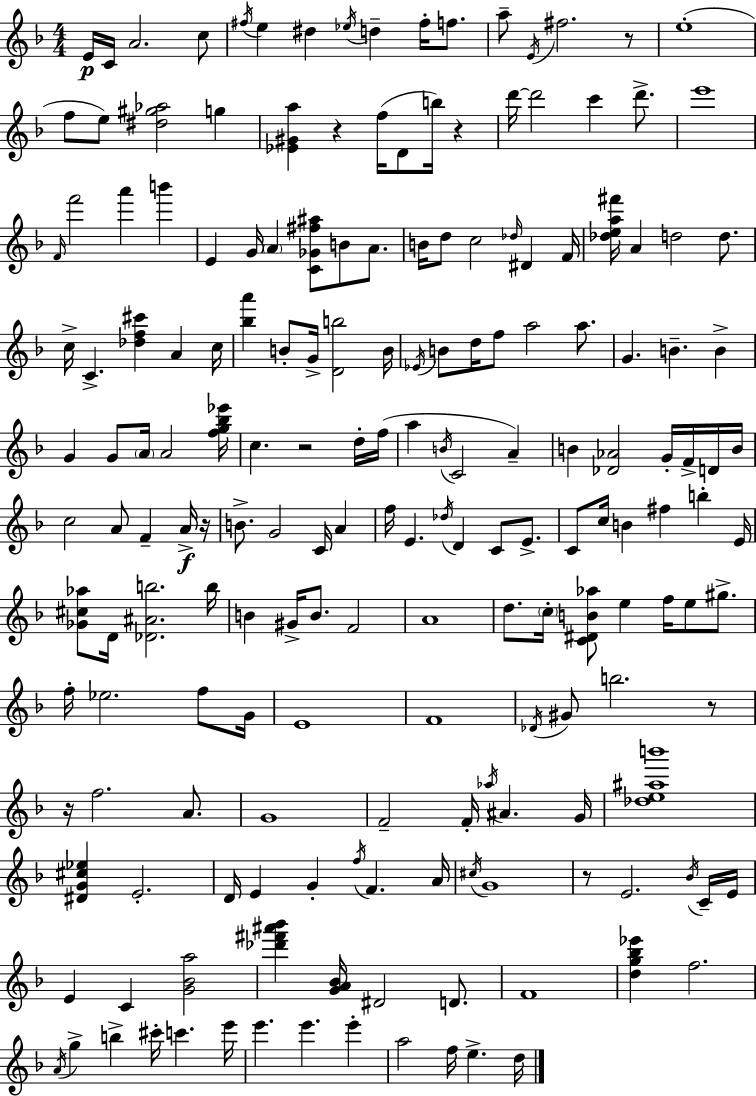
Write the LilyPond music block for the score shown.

{
  \clef treble
  \numericTimeSignature
  \time 4/4
  \key f \major
  e'16\p c'16 a'2. c''8 | \acciaccatura { fis''16 } e''4 dis''4 \acciaccatura { ees''16 } d''4-- fis''16-. f''8. | a''8-- \acciaccatura { e'16 } fis''2. r8 | e''1-.( | \break f''8 e''8) <dis'' gis'' aes''>2 g''4 | <ees' gis' a''>4 r4 f''16( d'8 b''16) r4 | d'''16~ d'''2 c'''4 d'''8.-> | e'''1 | \break \grace { f'16 } f'''2 a'''4 b'''4 | e'4 g'16 \parenthesize a'4 <c' ges' fis'' ais''>8 b'8 a'8. | b'16 d''8 c''2 \grace { des''16 } dis'4 f'16 | <des'' e'' a'' fis'''>16 a'4 d''2 d''8. | \break c''16-> c'4.-> <des'' f'' cis'''>4 a'4 c''16 | <bes'' a'''>4 b'8-. g'16-> <d' b''>2 b'16 | \acciaccatura { ees'16 } b'8 d''16 f''8 a''2 a''8. | g'4. b'4.-- b'4-> | \break g'4 g'8 \parenthesize a'16 a'2 <f'' g'' bes'' ees'''>16 | c''4. r2 d''16-. f''16( | a''4 \acciaccatura { b'16 } c'2 a'4--) | b'4 <des' aes'>2 g'16-. f'16-> d'16 b'16 | \break c''2 a'8 f'4-- a'16->\f r16 | b'8.-> g'2 c'16 a'4 | f''16 e'4. \acciaccatura { des''16 } d'4 c'8 e'8.-> | c'8 c''16 b'4 fis''4 b''4-. e'16 | \break <ges' cis'' aes''>8 d'16 <des' ais' b''>2. b''16 | b'4 gis'16-> b'8. f'2 | a'1 | d''8. \parenthesize c''16-. <c' dis' b' aes''>8 e''4 f''16 e''8 gis''8.-> | \break f''16-. ees''2. f''8 g'16 | e'1 | f'1 | \acciaccatura { des'16 } gis'8 b''2. r8 | \break r16 f''2. a'8. | g'1 | f'2-- f'16-. \acciaccatura { aes''16 } ais'4. g'16 | <des'' e'' ais'' b'''>1 | \break <dis' g' cis'' ees''>4 e'2.-. | d'16 e'4 g'4-. \acciaccatura { f''16 } f'4. a'16 | \acciaccatura { cis''16 } g'1 | r8 e'2. \acciaccatura { bes'16 } c'16-- e'16 | \break e'4 c'4 <g' bes' a''>2 | <des''' fis''' ais''' bes'''>4 <g' a' bes'>16 dis'2 d'8. | f'1 | <d'' g'' bes'' ees'''>4 f''2. | \break \acciaccatura { a'16 } g''4-> b''4-> cis'''16-. c'''4. e'''16 | e'''4. e'''4. e'''4-. | a''2 f''16 e''4.-> d''16 | \bar "|."
}